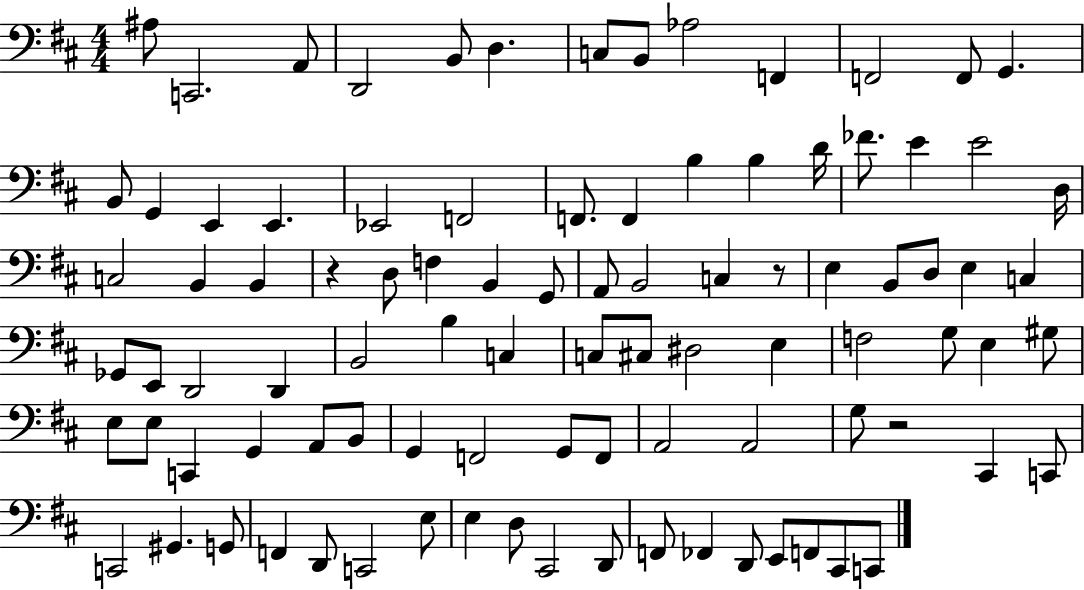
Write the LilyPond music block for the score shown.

{
  \clef bass
  \numericTimeSignature
  \time 4/4
  \key d \major
  ais8 c,2. a,8 | d,2 b,8 d4. | c8 b,8 aes2 f,4 | f,2 f,8 g,4. | \break b,8 g,4 e,4 e,4. | ees,2 f,2 | f,8. f,4 b4 b4 d'16 | fes'8. e'4 e'2 d16 | \break c2 b,4 b,4 | r4 d8 f4 b,4 g,8 | a,8 b,2 c4 r8 | e4 b,8 d8 e4 c4 | \break ges,8 e,8 d,2 d,4 | b,2 b4 c4 | c8 cis8 dis2 e4 | f2 g8 e4 gis8 | \break e8 e8 c,4 g,4 a,8 b,8 | g,4 f,2 g,8 f,8 | a,2 a,2 | g8 r2 cis,4 c,8 | \break c,2 gis,4. g,8 | f,4 d,8 c,2 e8 | e4 d8 cis,2 d,8 | f,8 fes,4 d,8 e,8 f,8 cis,8 c,8 | \break \bar "|."
}